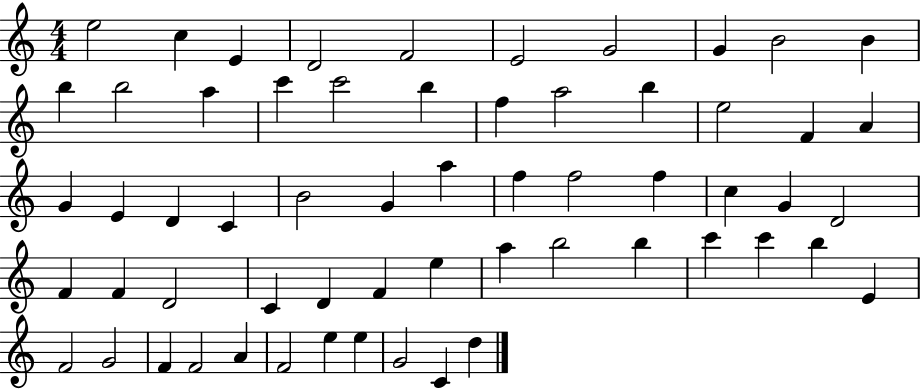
X:1
T:
M:4/4
L:1/8
K:C
e4 c2 E2 | D4 F4 | E4 G4 | G2 B4 B2 |
b2 b4 a2 | c'2 c'4 b2 | f2 a4 b2 | e4 F2 A2 |
G2 E2 D2 C2 | B4 G2 a2 | f2 f4 f2 | c2 G2 D4 |
F2 F2 D4 | C2 D2 F2 e2 | a2 b4 b2 | c'2 c'2 b2 E2 |
F4 G4 | F2 F4 A2 | F4 e2 e2 | G4 C2 d2 |]